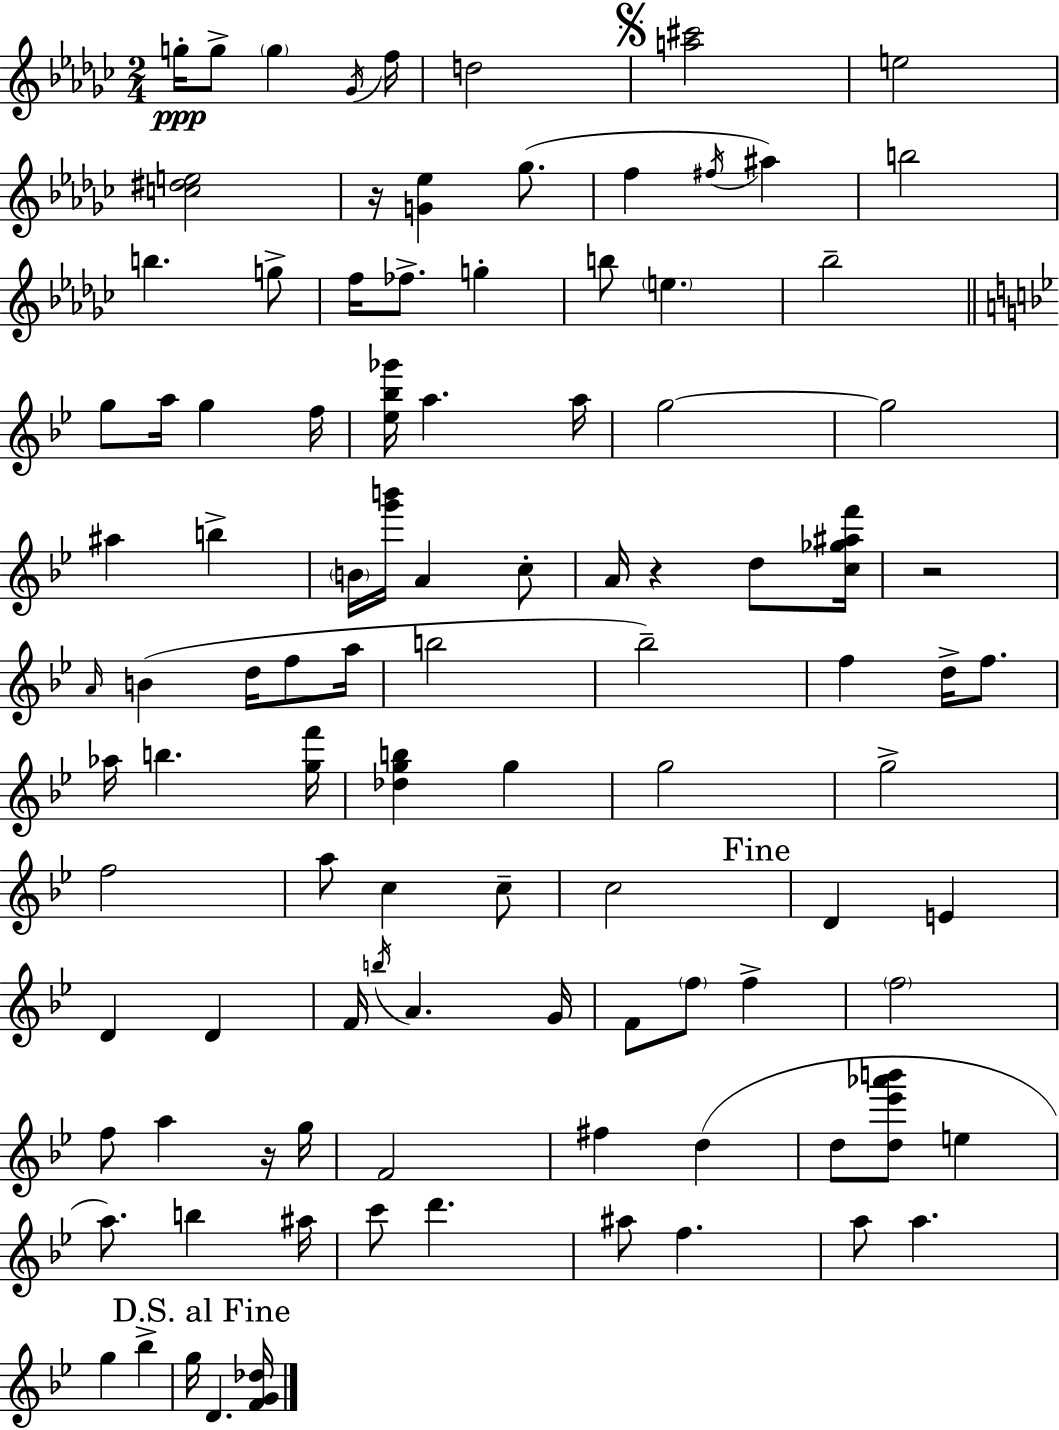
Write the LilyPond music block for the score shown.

{
  \clef treble
  \numericTimeSignature
  \time 2/4
  \key ees \minor
  g''16-.\ppp g''8-> \parenthesize g''4 \acciaccatura { ges'16 } f''16 | d''2 | \mark \markup { \musicglyph "scripts.segno" } <a'' cis'''>2 | e''2 | \break <c'' dis'' e''>2 | r16 <g' ees''>4 ges''8.( | f''4 \acciaccatura { fis''16 }) ais''4 | b''2 | \break b''4. g''8-> | f''16 fes''8.-> g''4-. | b''8 \parenthesize e''4. | bes''2-- | \break \bar "||" \break \key bes \major g''8 a''16 g''4 f''16 | <ees'' bes'' ges'''>16 a''4. a''16 | g''2~ | g''2 | \break ais''4 b''4-> | \parenthesize b'16 <g''' b'''>16 a'4 c''8-. | a'16 r4 d''8 <c'' ges'' ais'' f'''>16 | r2 | \break \grace { a'16 } b'4( d''16 f''8 a''16 | b''2 | bes''2--) | f''4 d''16-> f''8. | \break aes''16 b''4. <g'' f'''>16 | <des'' g'' b''>4 g''4 | g''2 | g''2-> | \break f''2 | a''8 c''4 c''8-- | c''2 | \once \override Score.RehearsalMark.break-visibility = #begin-of-line-invisible \once \override Score.RehearsalMark.self-alignment-X = #RIGHT \mark "Fine" d'4 e'4 | \break d'4 d'4 | f'16 \acciaccatura { b''16 } a'4. g'16 | f'8 \parenthesize f''8 f''4-> | \parenthesize f''2 | \break f''8 a''4 r16 g''16 | f'2 | fis''4 d''4( | d''8 <d'' ees''' aes''' b'''>8 e''4 | \break a''8.) b''4 ais''16 | c'''8 d'''4. | ais''8 f''4. | a''8 a''4. | \break g''4 bes''4-> | g''16 d'4. <f' g' des''>16 | \once \override Score.RehearsalMark.break-visibility = #begin-of-line-invisible \once \override Score.RehearsalMark.self-alignment-X = #RIGHT \mark "D.S. al Fine" \bar "|."
}